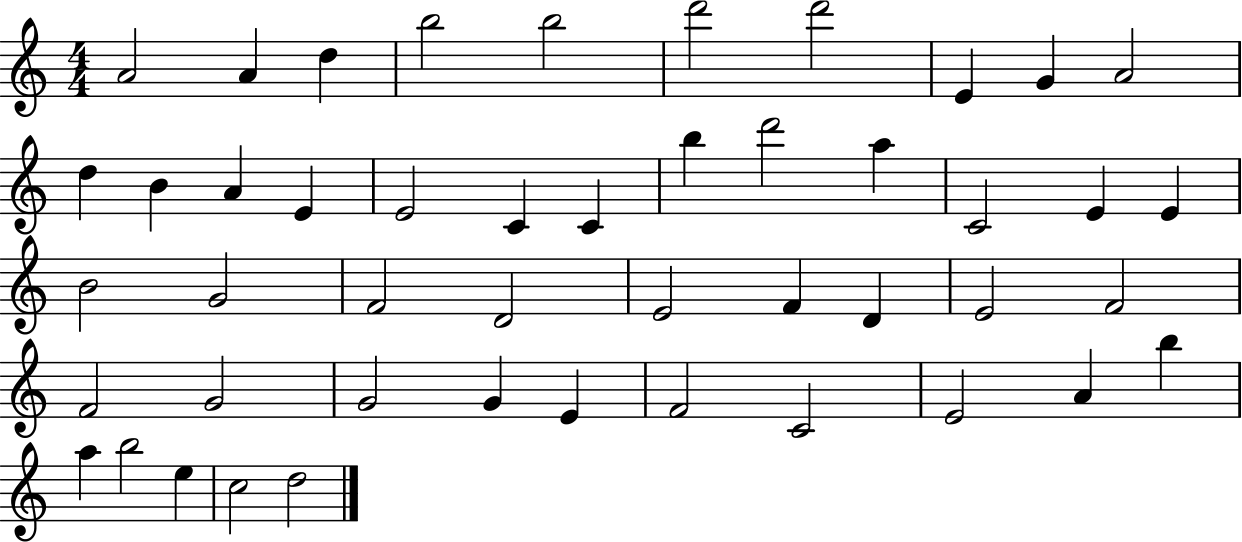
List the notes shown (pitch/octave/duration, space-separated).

A4/h A4/q D5/q B5/h B5/h D6/h D6/h E4/q G4/q A4/h D5/q B4/q A4/q E4/q E4/h C4/q C4/q B5/q D6/h A5/q C4/h E4/q E4/q B4/h G4/h F4/h D4/h E4/h F4/q D4/q E4/h F4/h F4/h G4/h G4/h G4/q E4/q F4/h C4/h E4/h A4/q B5/q A5/q B5/h E5/q C5/h D5/h